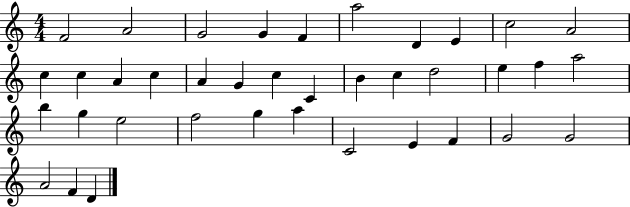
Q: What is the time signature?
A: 4/4